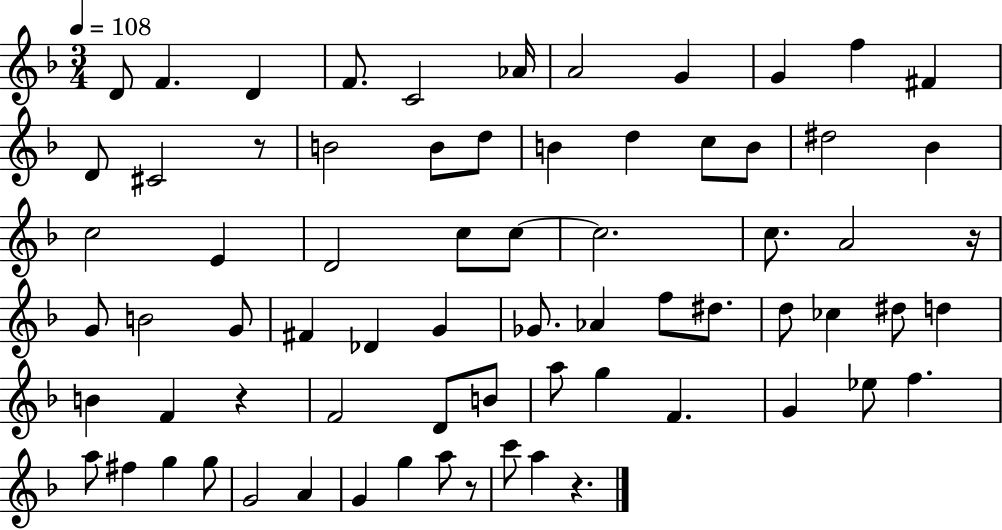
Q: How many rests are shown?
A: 5